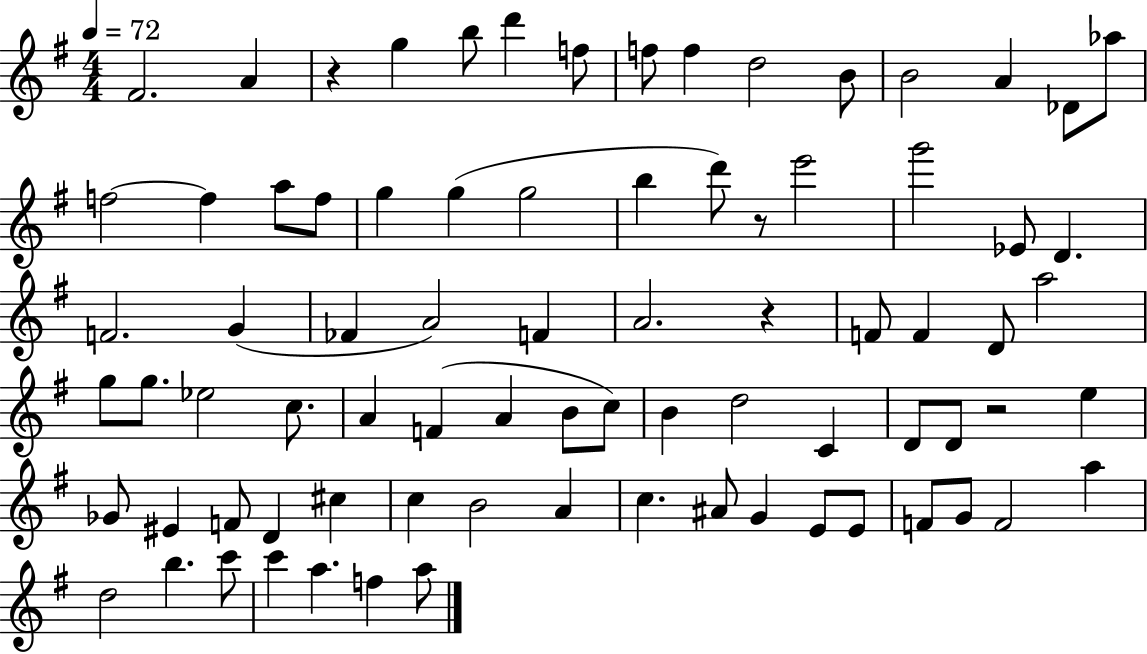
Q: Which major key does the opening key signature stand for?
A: G major